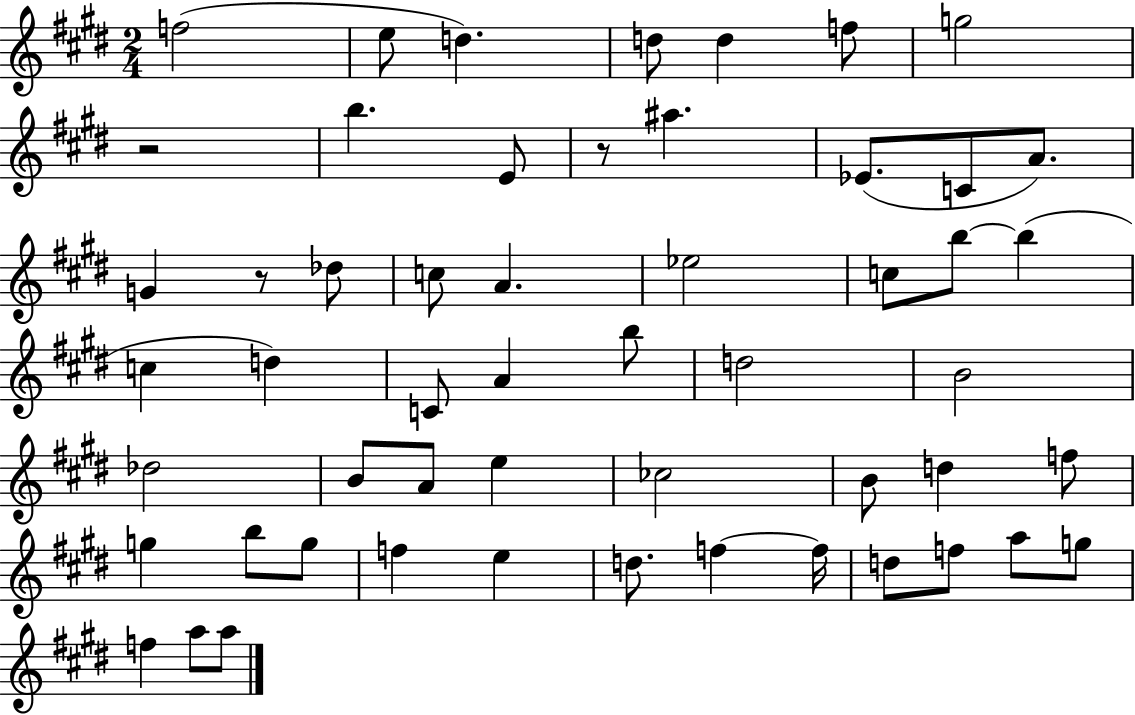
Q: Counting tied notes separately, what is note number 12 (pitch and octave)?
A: C4